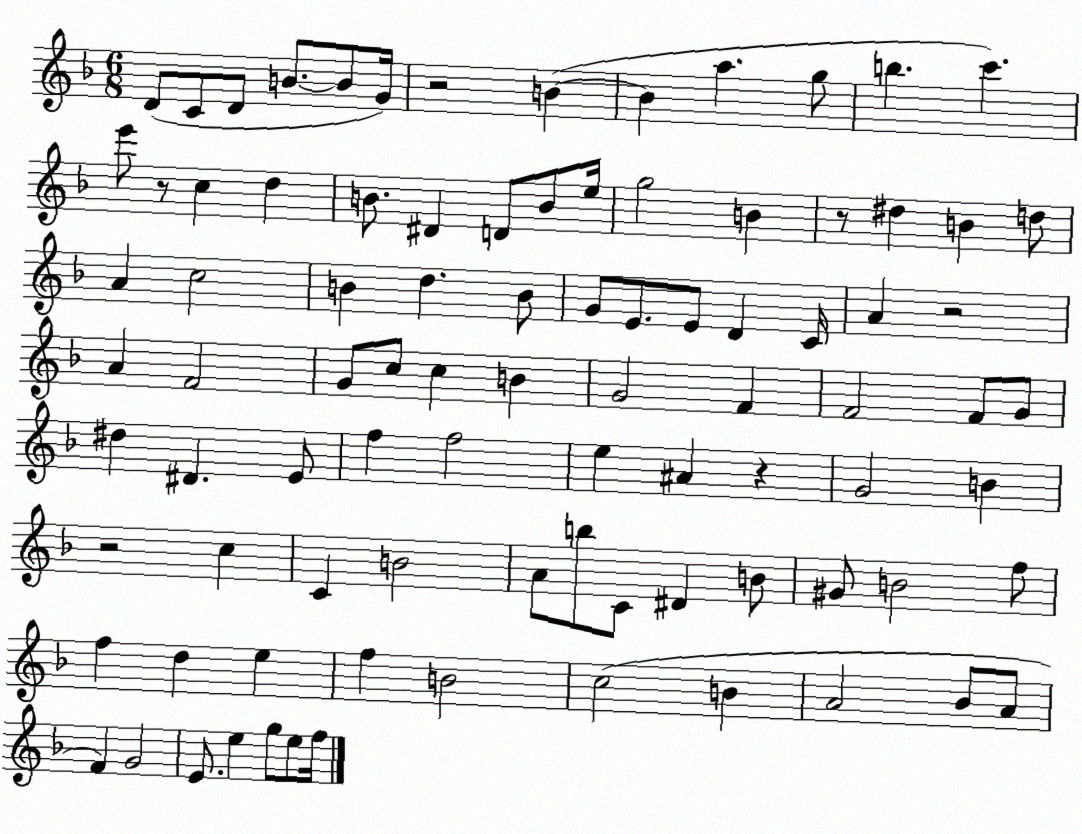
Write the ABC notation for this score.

X:1
T:
M:6/8
L:1/8
K:F
(D C D =B3/2- =B G/2) | z4 (=B2- | =B2 a3 g | =b3 c'3) |
e' z c2 d2 | =B3/2 ^D2 =D =B e/2 | g4 =B2 | z ^d2 =B2 =d |
A2 c4 | =B2 d3 =B | G E3/2 E D2 C/2 | A2 z4 |
A2 F4 | G c c2 =B2 | G4 F2 | F4 F G |
^d2 ^D3 E | f2 f4 | e2 ^A2 z2 | G4 =B2 |
z4 c2 | C2 =B4 | A =b C ^D2 =B | ^G =B4 f |
f2 d2 e2 | f2 =B4 | (c4 =B2 | A4 B A |
F2) G4 | E3/2 e2 g e f/2 |]